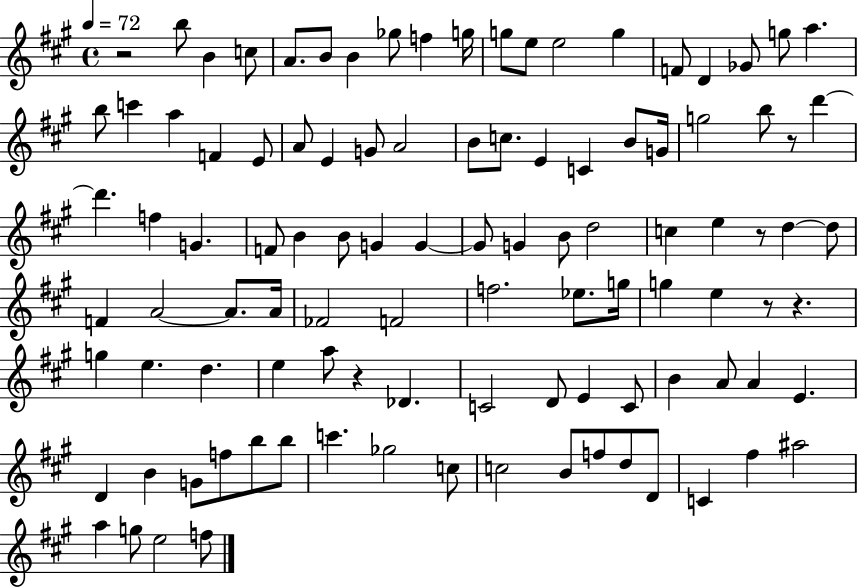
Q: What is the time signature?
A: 4/4